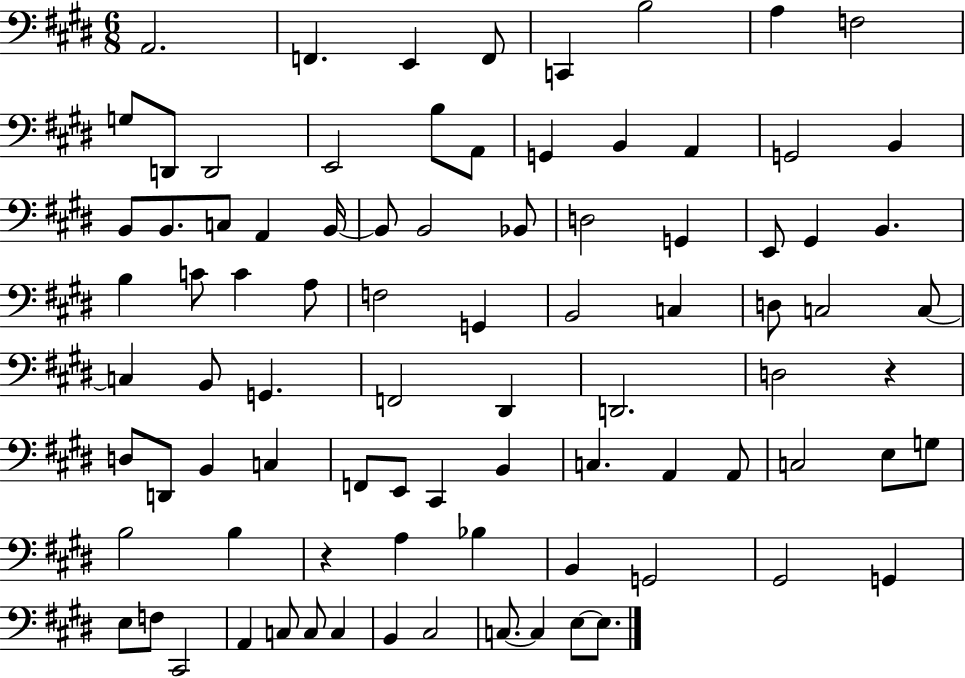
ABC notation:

X:1
T:
M:6/8
L:1/8
K:E clef=bass
A,,6 | =F,,3 E,,2 =F,, | =C,,2 B,4 | A,2 =F,4 |
=G, =D,, =D,,4 | E,,4 B, A,, | =G,,2 B,,2 A,,2 | =G,,4 B,,2 |
B,, B,,3/2 =C, A,,2 B,,/2- | B,, B,,4 _B,, | =D,4 =G,,2 | E,, G,,2 B,,3 |
B,2 =C =C2 A, | =F,4 =G,,2 | B,,4 =C,2 | =D, =C,4 =C,- |
=C,2 B,, =G,,3 | =F,,4 D,,2 | =D,,6 | =D,4 z2 |
=D, =D,, B,,2 =C,2 | =F,, E,, C,,2 B,,2 | =C,3 A,,2 A,, | =C,4 E, =G, |
B,4 B,2 | z2 A,2 _B,2 | B,,2 =G,,4 | G,,4 =G,,2 |
E, =F, C,,4 | A,,2 =C, =C, =C,2 | B,,2 C,4 | =C,3/2- =C,2 E,- E,3/2 |]